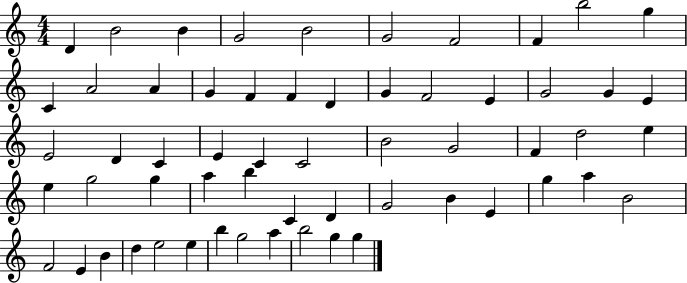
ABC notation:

X:1
T:
M:4/4
L:1/8
K:C
D2 B4 B2 | G4 B4 | G4 F4 | F2 b4 g2 |
C2 A4 A2 | G2 F2 F2 D2 | G2 F4 E2 | G4 G2 E2 |
E4 D2 C2 | E2 C2 C4 | B4 G4 | F2 d4 e2 |
e2 g4 g2 | a2 b2 C2 D2 | G4 B2 E2 | g2 a2 B4 |
F4 E2 B2 | d2 e4 e2 | b2 g4 a2 | b4 g2 g2 |]